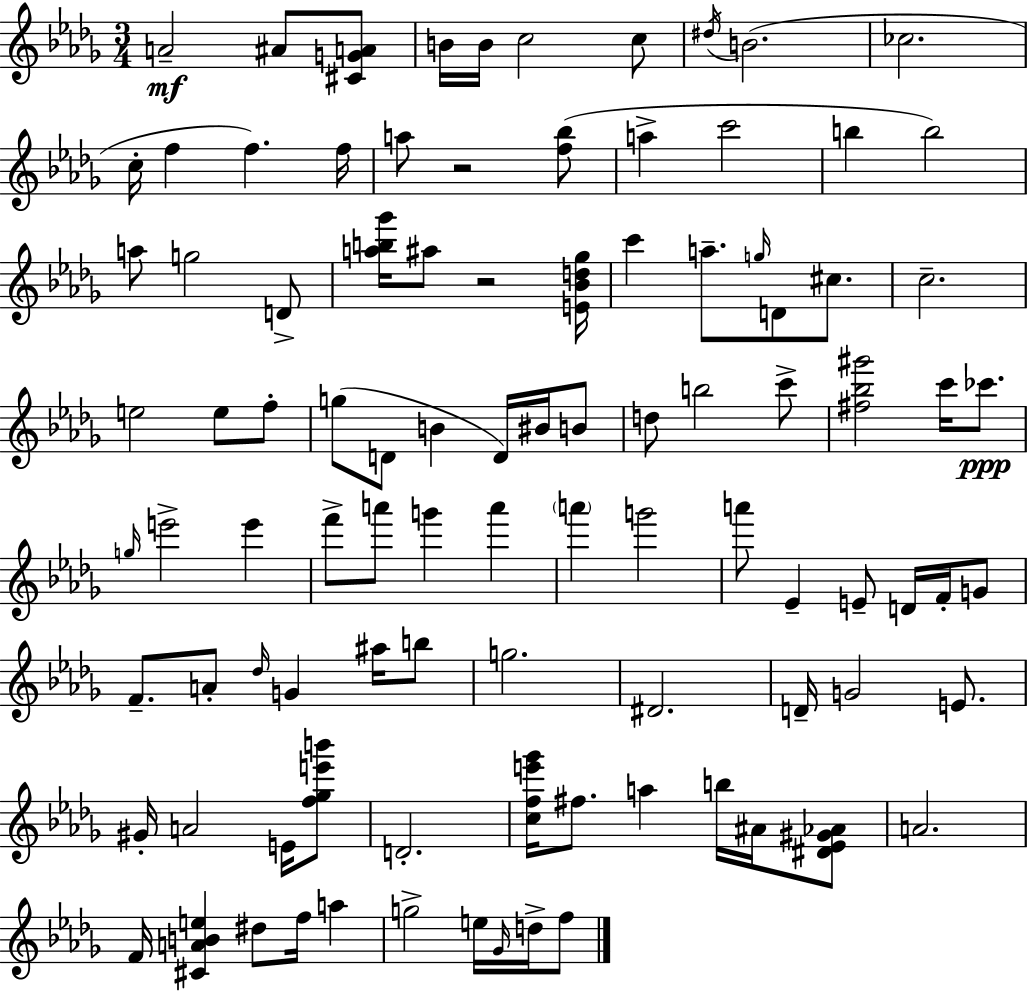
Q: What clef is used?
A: treble